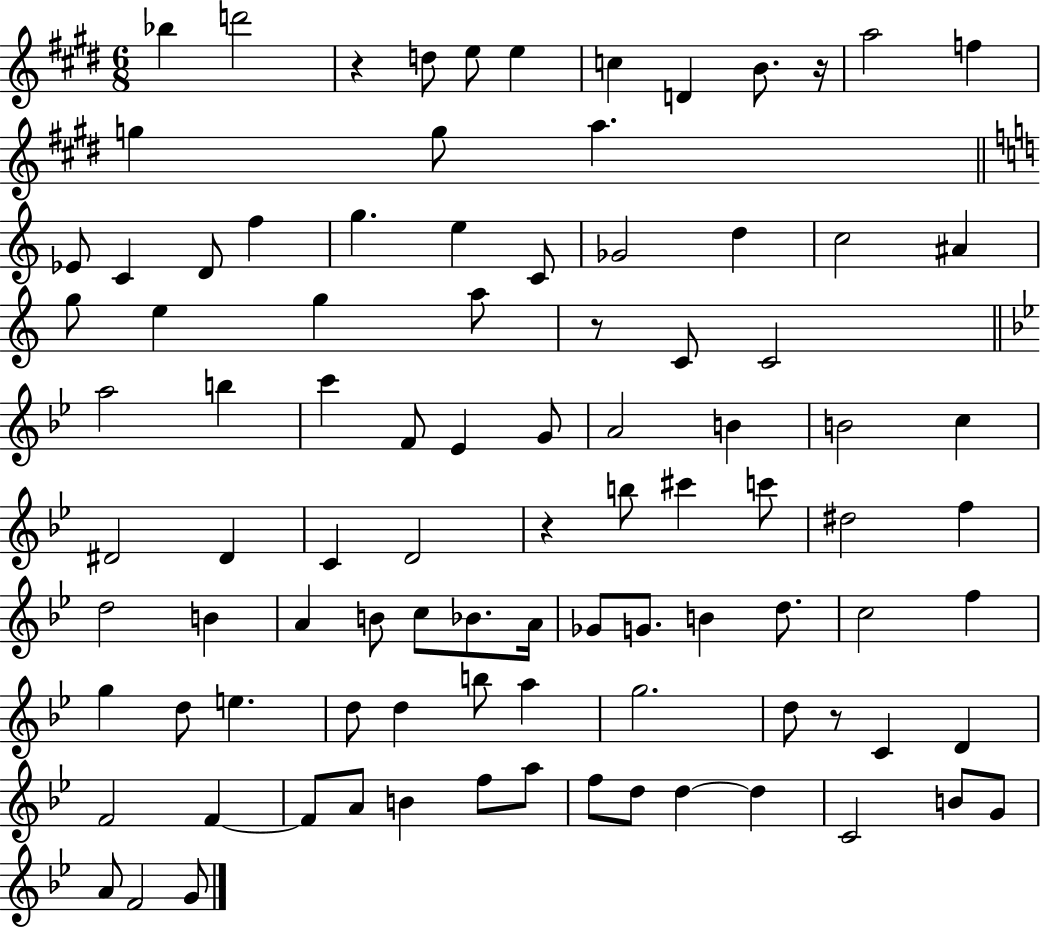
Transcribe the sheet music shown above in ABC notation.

X:1
T:
M:6/8
L:1/8
K:E
_b2 =d'4 | z2 =d e e2 | =c2 =D2 B3/2 z/2 | a4 =f2 |
=g2 =g a3 ||
K:C
_E C2 D f2 | g3 e2 C | _G4 d2 | c4 ^A2 |
g e2 g2 a | z C C4 ||
K:Bb
a4 =b2 | c'2 F E2 G | A4 =B2 | =B4 c2 |
^D4 ^D2 | C2 D4 | z2 =b ^c'2 =c' | ^d4 f2 |
d4 =B2 | A2 =B c _B3/2 A/2 | _G =G3/2 =B2 d3/2 | c4 f2 |
g2 d =e3 | d d2 =b a2 | g6 | d z C2 D2 |
F4 F2- | F A =B2 f a | f d d2- d2 | C4 =B G |
A F4 G |]